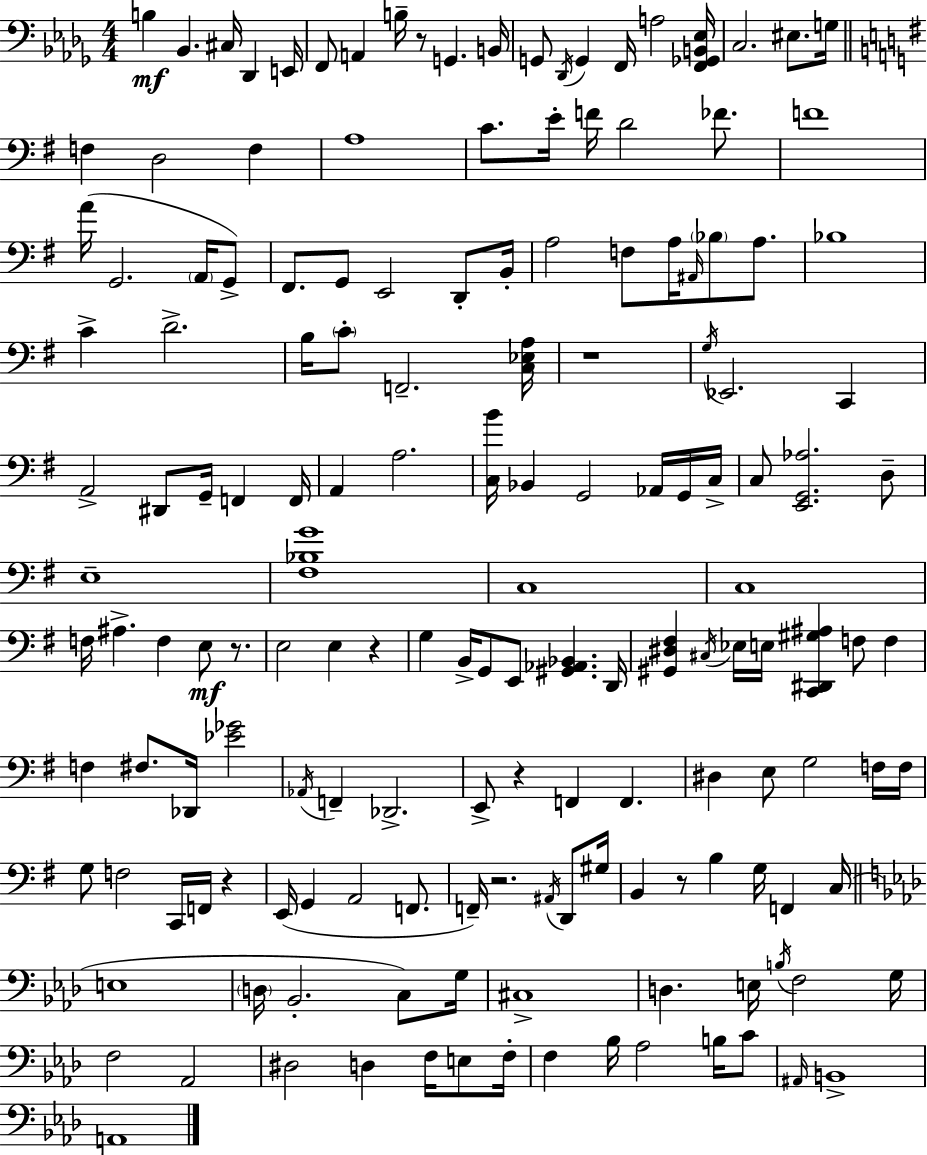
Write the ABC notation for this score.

X:1
T:
M:4/4
L:1/8
K:Bbm clef=bass
!mf!=B,2 _B,,3 ^C,/2 D,,2 =E,,/2 | F,, =A,,2 !tenuto!=B,/2 z =G,,3 =B,,/2 | =G,, {/D,,/2} =G,,2 F,,/2 =A,4 [F,,_G,,=B,,E,]/2 | C,6 ^E,3/2 =G,/2 ||
K:G clef=bass
=F,2 D,4 =F,2 | A,8 | C3/2 .E/2 =F/2 D4 _F3/2 | =F8 |
(A/2 G,,6 A,,/2 !accent!G,,) | F,,3/2 G,, E,,4 .D,, .B,,/2 | A,4 =F, A,/2 {^A,,/2} _B, =A,3/2 | _B,8 |
!accent!C2 !accent!D6 | B,/2 .C !tenuto!=F,,6 [C,_E,A,]/2 | z8 | {/G,/2} _E,,6 C,,2 |
!accent!A,,4 ^D,, !tenuto!G,,/2 =F,,2 =F,,/2 | A,,2 A,6 | [C,B]/2 _B,,2 G,,4 _A,,/2 G,,/2 !accent!C,/2 | C, [E,,G,,_A,]6 !tenuto!D, |
!tenuto!E,8 | [F,_B,G]8 | C,8 | C,8 |
=F,/2 !accent!^A,3 =F,2 !mf!E, z3/2 | E,4 E,2 z2 | G,2 !accent!B,,/2 G,, E,, [^G,,_A,,_B,,]3 D,,/2 | [^G,,^D,F,]2 {/^C,/2} _E,/2 =E,/2 [=C,,^D,,^G,^A,]2 =F, =F,2 |
=F,2 ^F,3/2 _D,,/2 [_E_G]4 | {/_A,,/2} !tenuto!=F,,2 !accent!_D,,6 | !accent!E,, z2 =F,,2 =F,,3 | ^D,2 E, G,4 =F,/2 =F,/2 |
G, =F,4 C,,/2 =F,,/2 z2 | (E,,/2 G,,2 A,,4 =F,,3/2 | !tenuto!=F,,/2) z6 {/^A,,/2} D,, ^G,/2 | B,,2 z B,2 G,/2 =F,,2 (C,/2 ||
K:Ab clef=bass
=E,8 | =D,/2 .B,,6 C,) G,/2 | !accent!^C,8 | =D,3 =E,/2 {/=B,/2} F,4 G,/2 |
F,4 A,,4 | ^D,4 =D,2 F,/2 =E, .F,/2 | F,2 B,/2 A,4 =B,/2 C | {^A,,/2} !accent!=B,,8 |
=A,,8 |]